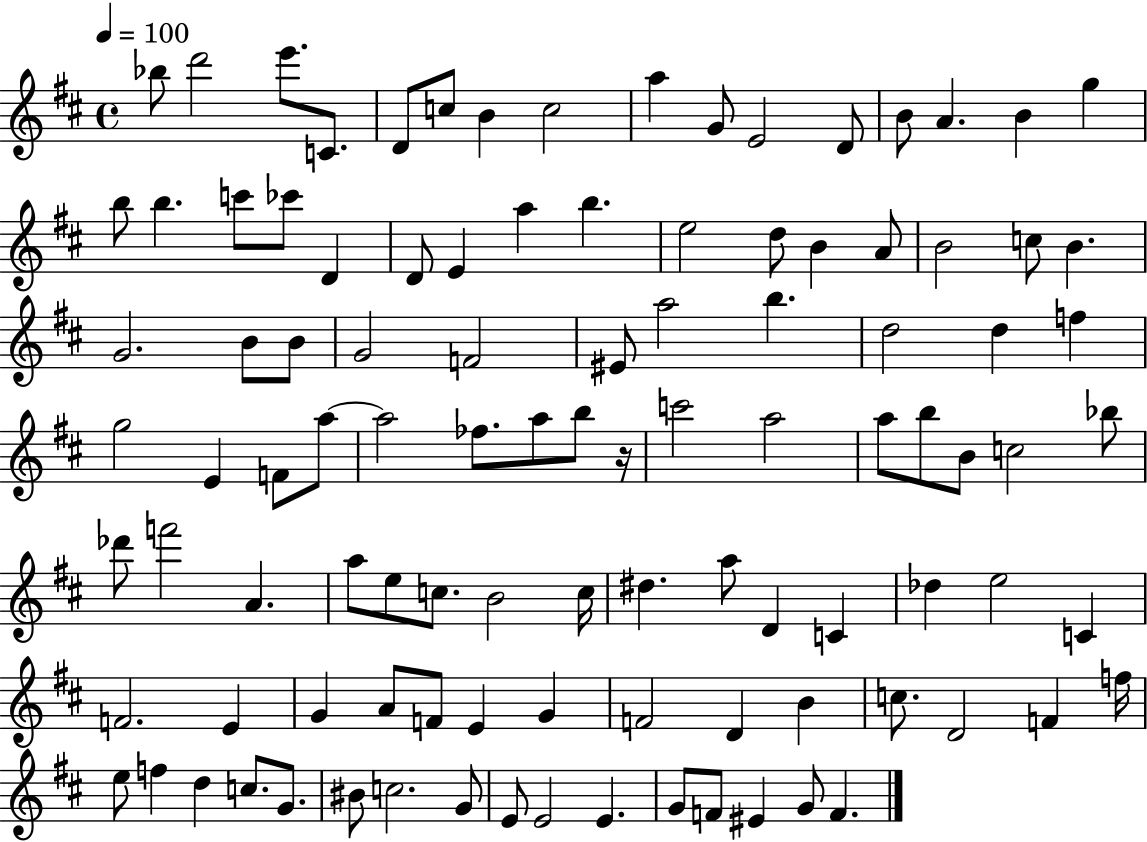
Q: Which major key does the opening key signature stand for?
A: D major